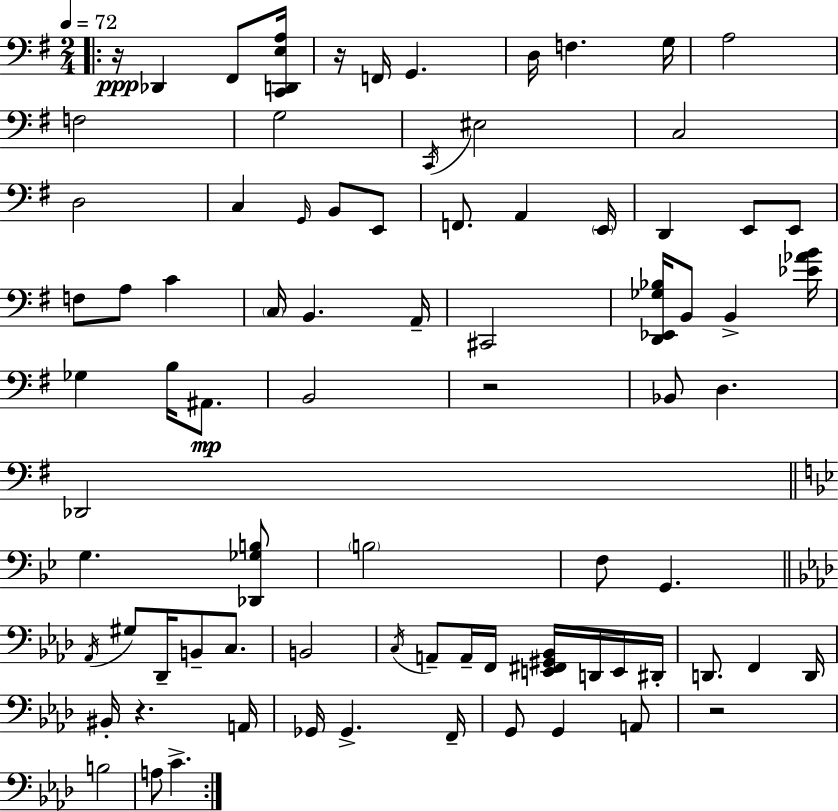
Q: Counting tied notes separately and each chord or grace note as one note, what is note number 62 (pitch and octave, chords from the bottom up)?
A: D#2